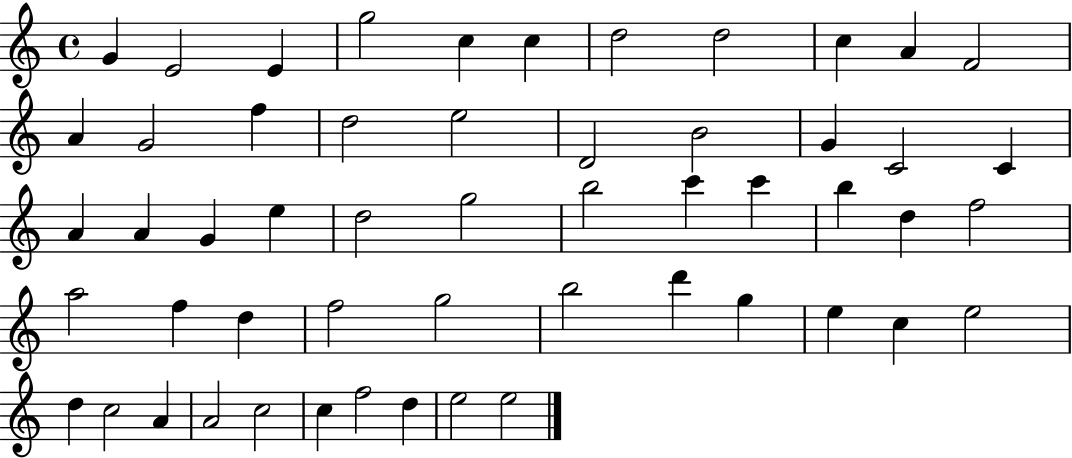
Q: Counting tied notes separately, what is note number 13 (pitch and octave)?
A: G4